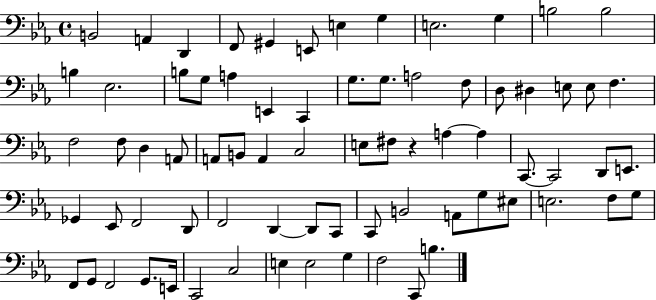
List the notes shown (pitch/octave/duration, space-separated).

B2/h A2/q D2/q F2/e G#2/q E2/e E3/q G3/q E3/h. G3/q B3/h B3/h B3/q Eb3/h. B3/e G3/e A3/q E2/q C2/q G3/e. G3/e. A3/h F3/e D3/e D#3/q E3/e E3/e F3/q. F3/h F3/e D3/q A2/e A2/e B2/e A2/q C3/h E3/e F#3/e R/q A3/q A3/q C2/e. C2/h D2/e E2/e. Gb2/q Eb2/e F2/h D2/e F2/h D2/q D2/e C2/e C2/e B2/h A2/e G3/e E#3/e E3/h. F3/e G3/e F2/e G2/e F2/h G2/e. E2/s C2/h C3/h E3/q E3/h G3/q F3/h C2/e B3/q.